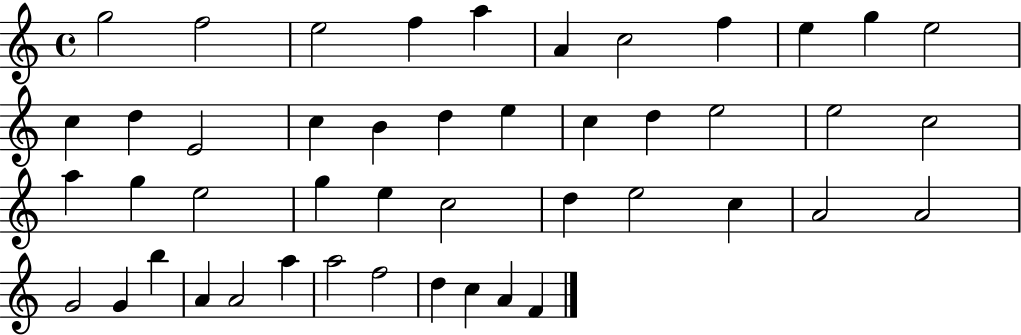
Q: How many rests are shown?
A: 0